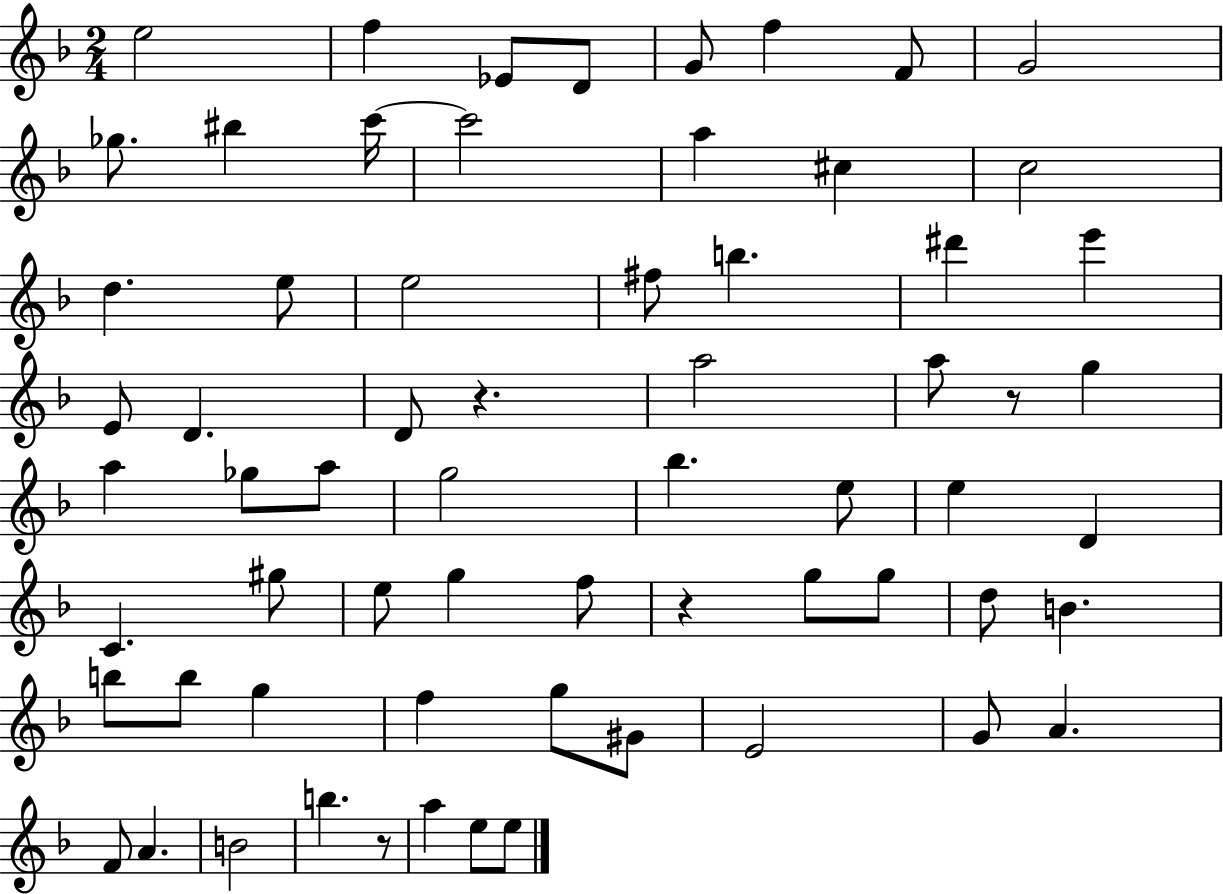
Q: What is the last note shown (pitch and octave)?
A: E5